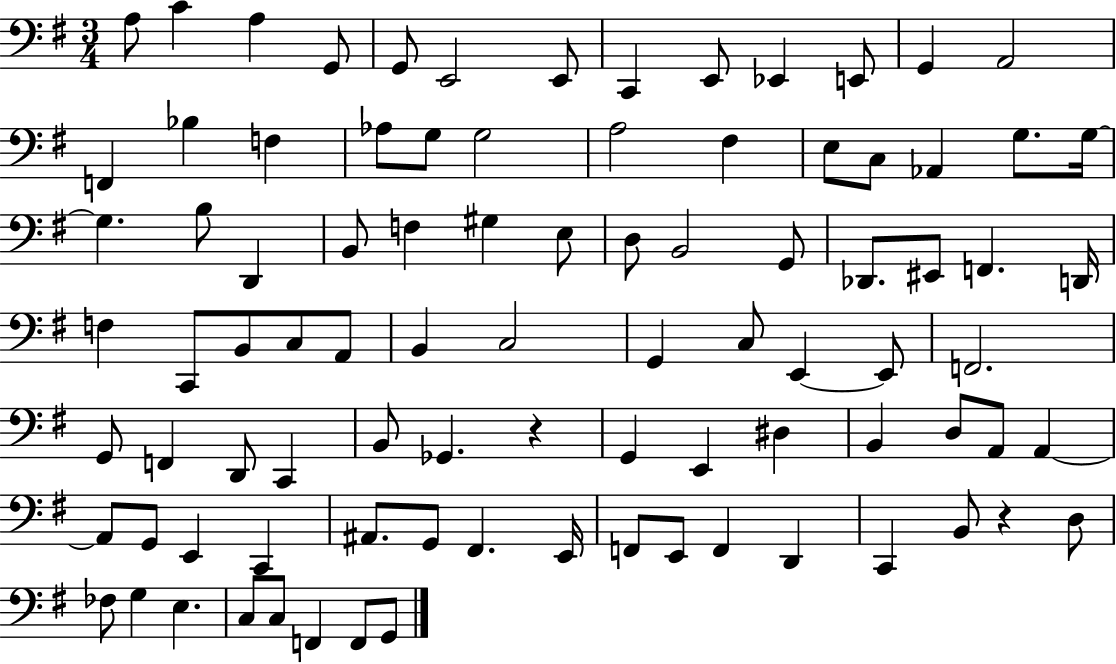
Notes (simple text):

A3/e C4/q A3/q G2/e G2/e E2/h E2/e C2/q E2/e Eb2/q E2/e G2/q A2/h F2/q Bb3/q F3/q Ab3/e G3/e G3/h A3/h F#3/q E3/e C3/e Ab2/q G3/e. G3/s G3/q. B3/e D2/q B2/e F3/q G#3/q E3/e D3/e B2/h G2/e Db2/e. E#2/e F2/q. D2/s F3/q C2/e B2/e C3/e A2/e B2/q C3/h G2/q C3/e E2/q E2/e F2/h. G2/e F2/q D2/e C2/q B2/e Gb2/q. R/q G2/q E2/q D#3/q B2/q D3/e A2/e A2/q A2/e G2/e E2/q C2/q A#2/e. G2/e F#2/q. E2/s F2/e E2/e F2/q D2/q C2/q B2/e R/q D3/e Fb3/e G3/q E3/q. C3/e C3/e F2/q F2/e G2/e